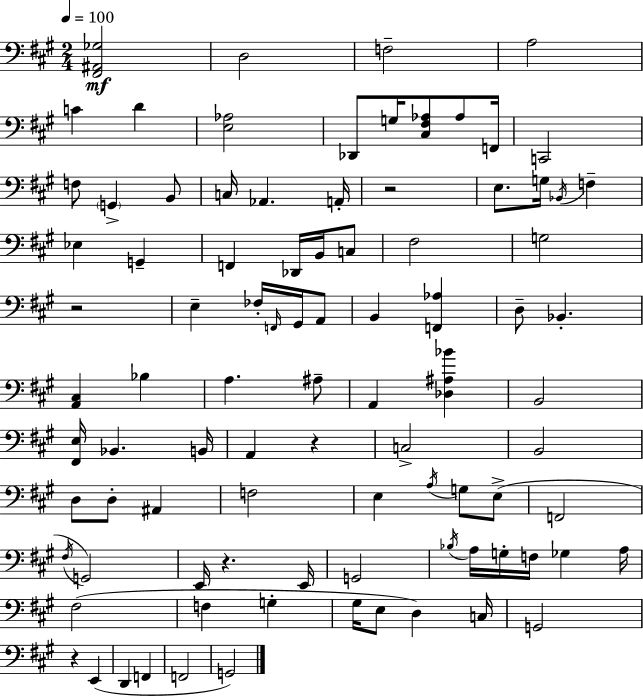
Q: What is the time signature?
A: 2/4